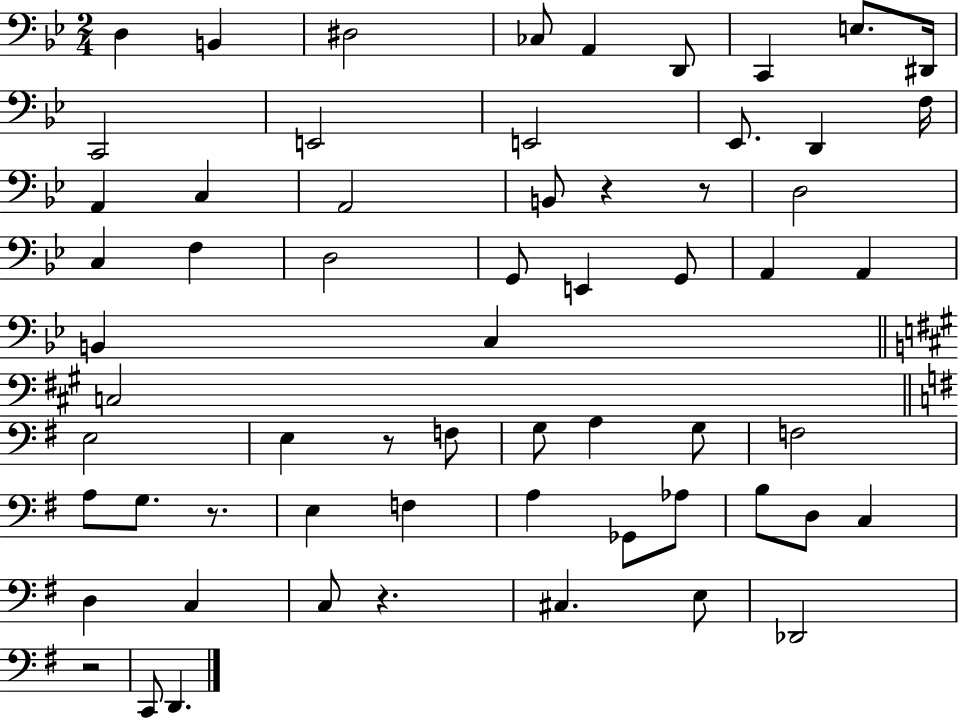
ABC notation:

X:1
T:
M:2/4
L:1/8
K:Bb clef=bass
D,2 =B,,2 | ^D,4 | _C, A,,2 D,, | C,,2 =E,3/2 ^D,,/2 |
C,,4 | =E,,4 | =E,,4 | E,,3/2 D,,2 F,/2 |
A,,2 C,2 | A,,4 | =B,, z2 z | D,4 |
C,2 F,2 | D,4 | G,, =E,,2 G,, | A,,2 A,,2 |
=B,,2 C,2 ||
K:A clef=bass
=C,4 ||
K:G clef=bass
E,4 | E,2 z =F, | G, A,2 G, | =F,4 |
A, G,3/2 z3/2 | E,2 =F,2 | A,2 _G,, _A, | B, D, C,2 |
D,2 C,2 | C, z3 | ^C,3 E, | _D,,4 |
z4 | C,, D,,3 |]